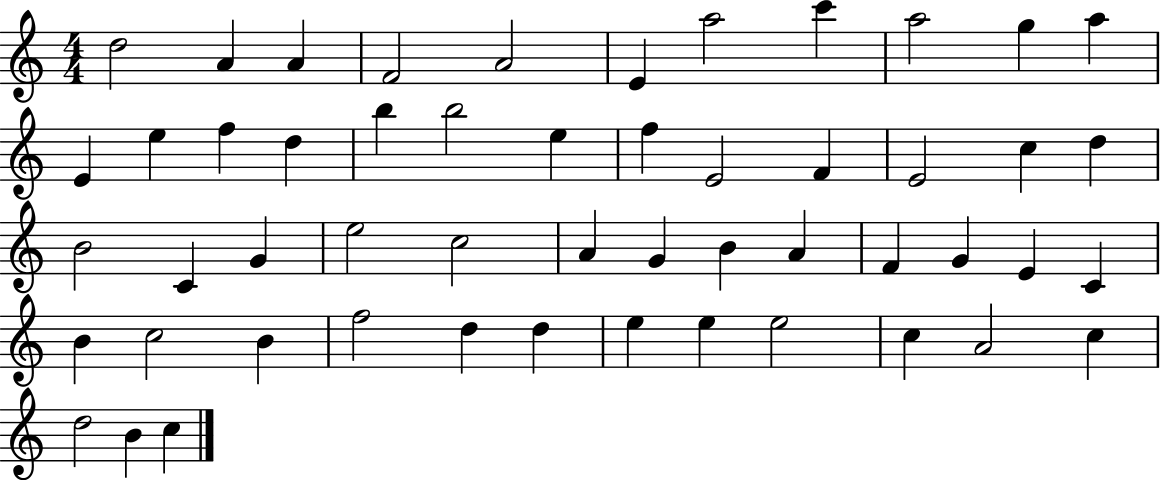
D5/h A4/q A4/q F4/h A4/h E4/q A5/h C6/q A5/h G5/q A5/q E4/q E5/q F5/q D5/q B5/q B5/h E5/q F5/q E4/h F4/q E4/h C5/q D5/q B4/h C4/q G4/q E5/h C5/h A4/q G4/q B4/q A4/q F4/q G4/q E4/q C4/q B4/q C5/h B4/q F5/h D5/q D5/q E5/q E5/q E5/h C5/q A4/h C5/q D5/h B4/q C5/q